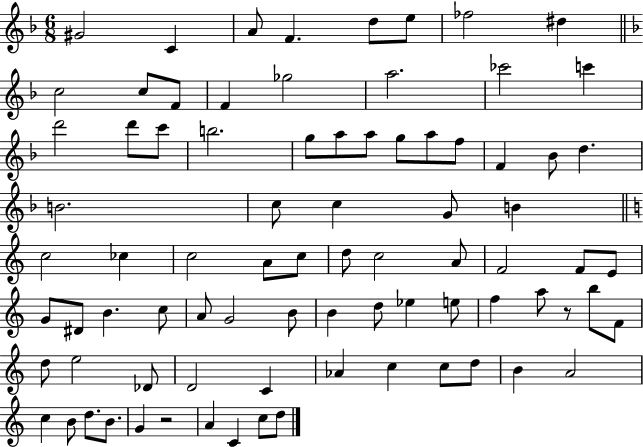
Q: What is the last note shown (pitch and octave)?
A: D5